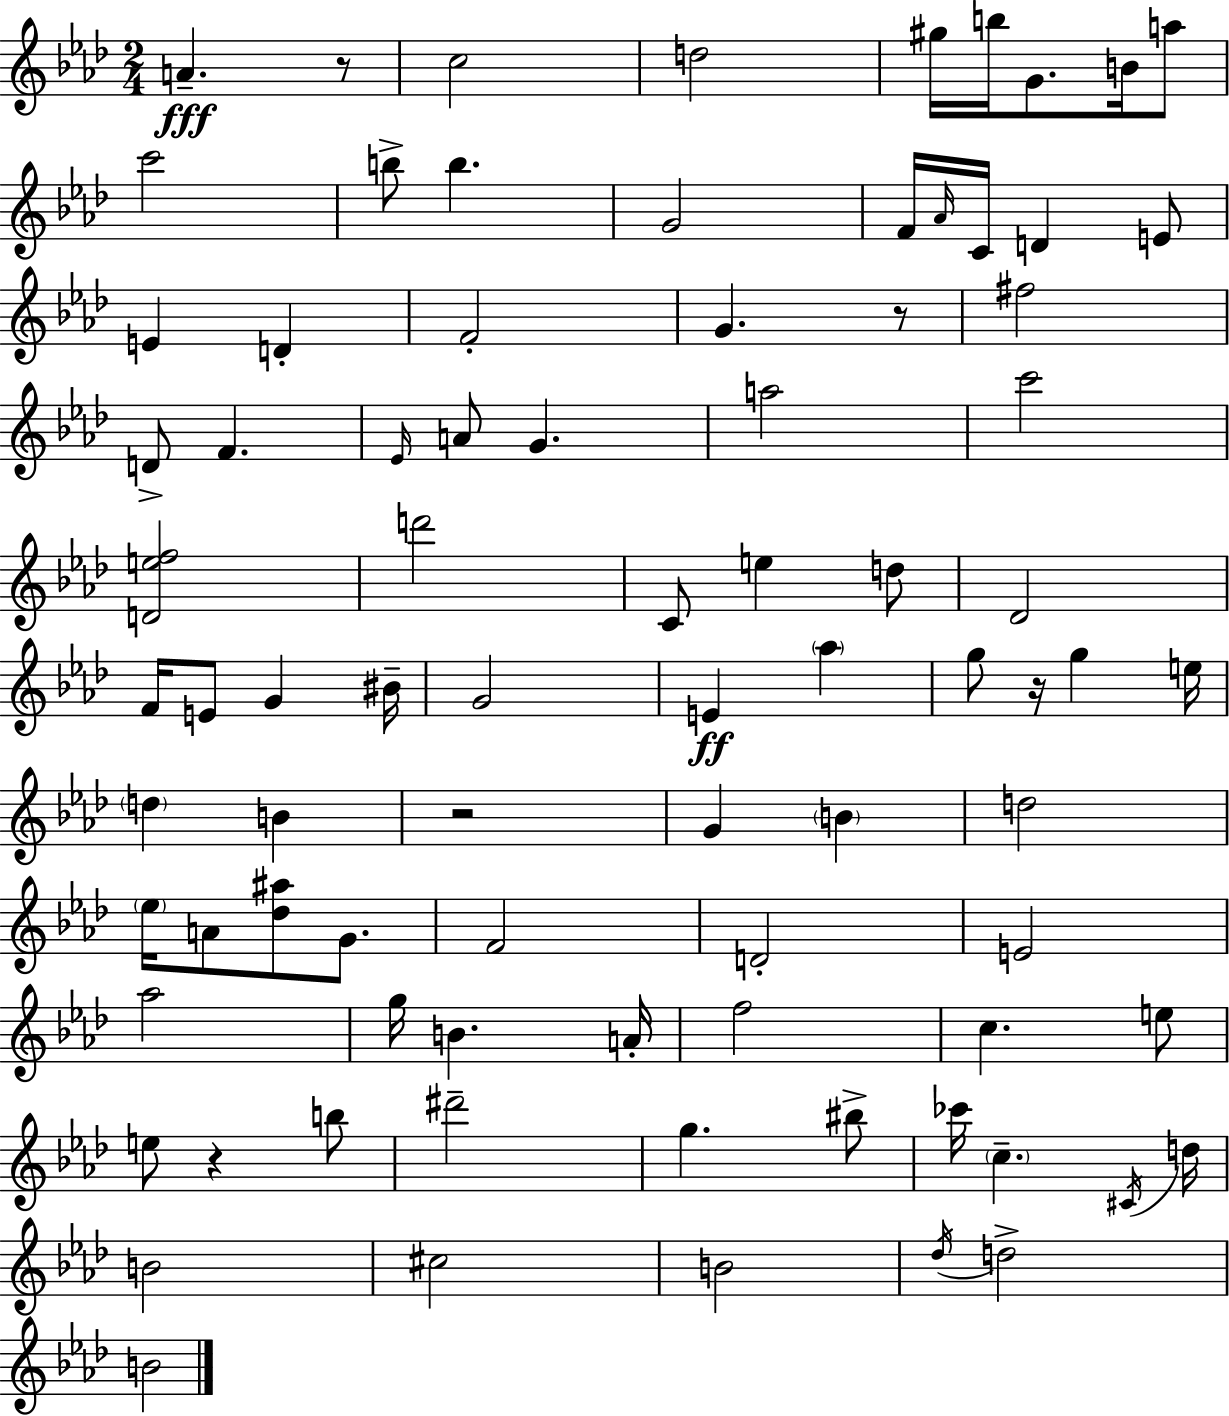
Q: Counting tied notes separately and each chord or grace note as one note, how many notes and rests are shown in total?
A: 84